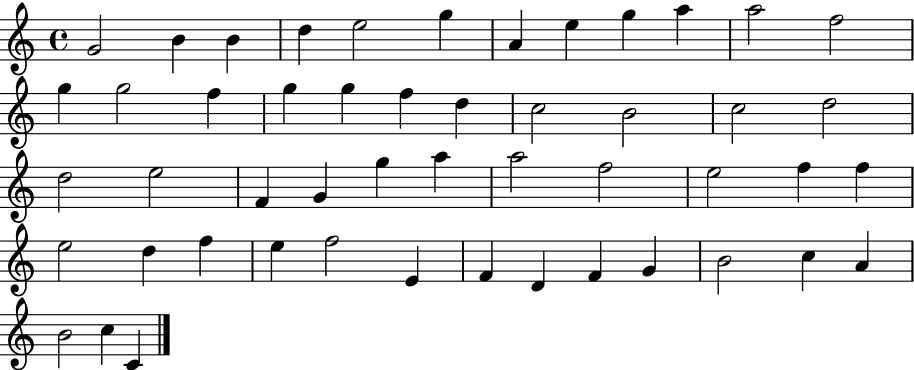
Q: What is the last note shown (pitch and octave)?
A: C4